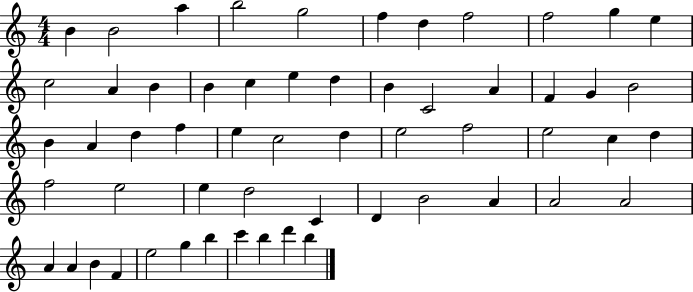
B4/q B4/h A5/q B5/h G5/h F5/q D5/q F5/h F5/h G5/q E5/q C5/h A4/q B4/q B4/q C5/q E5/q D5/q B4/q C4/h A4/q F4/q G4/q B4/h B4/q A4/q D5/q F5/q E5/q C5/h D5/q E5/h F5/h E5/h C5/q D5/q F5/h E5/h E5/q D5/h C4/q D4/q B4/h A4/q A4/h A4/h A4/q A4/q B4/q F4/q E5/h G5/q B5/q C6/q B5/q D6/q B5/q